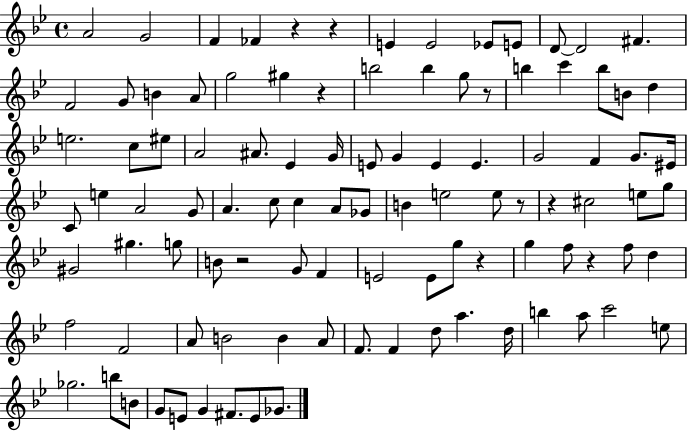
{
  \clef treble
  \time 4/4
  \defaultTimeSignature
  \key bes \major
  a'2 g'2 | f'4 fes'4 r4 r4 | e'4 e'2 ees'8 e'8 | d'8~ d'2 fis'4. | \break f'2 g'8 b'4 a'8 | g''2 gis''4 r4 | b''2 b''4 g''8 r8 | b''4 c'''4 b''8 b'8 d''4 | \break e''2. c''8 eis''8 | a'2 ais'8. ees'4 g'16 | e'8 g'4 e'4 e'4. | g'2 f'4 g'8. eis'16 | \break c'8 e''4 a'2 g'8 | a'4. c''8 c''4 a'8 ges'8 | b'4 e''2 e''8 r8 | r4 cis''2 e''8 g''8 | \break gis'2 gis''4. g''8 | b'8 r2 g'8 f'4 | e'2 e'8 g''8 r4 | g''4 f''8 r4 f''8 d''4 | \break f''2 f'2 | a'8 b'2 b'4 a'8 | f'8. f'4 d''8 a''4. d''16 | b''4 a''8 c'''2 e''8 | \break ges''2. b''8 b'8 | g'8 e'8 g'4 fis'8. e'8 ges'8. | \bar "|."
}